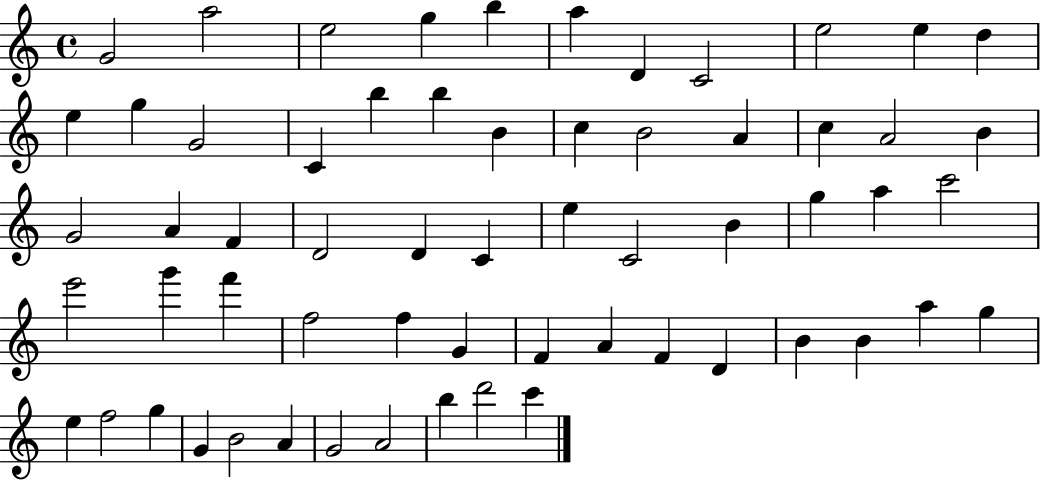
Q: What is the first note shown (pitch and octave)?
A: G4